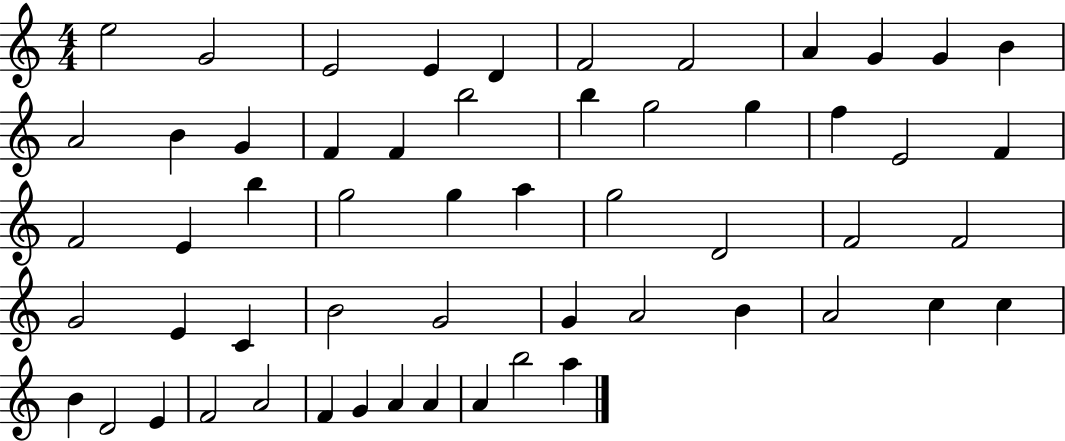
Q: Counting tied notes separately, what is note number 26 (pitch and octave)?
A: B5